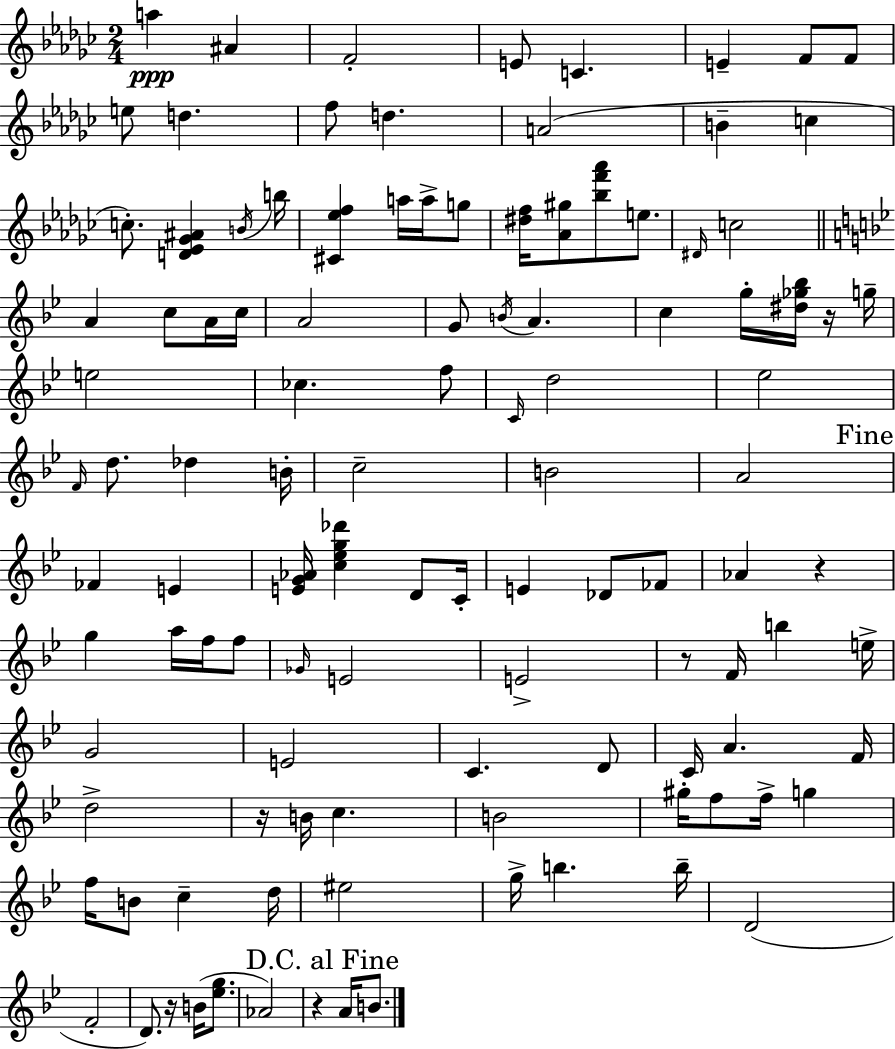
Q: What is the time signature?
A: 2/4